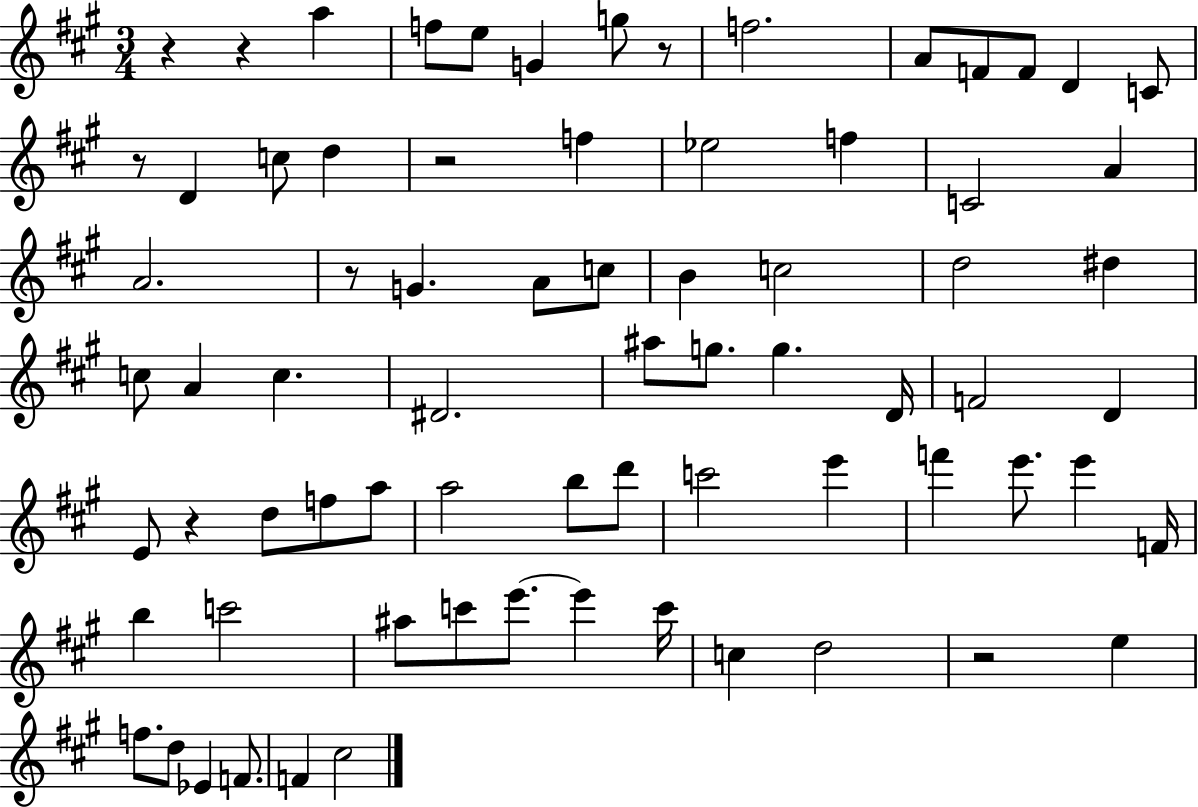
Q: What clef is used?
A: treble